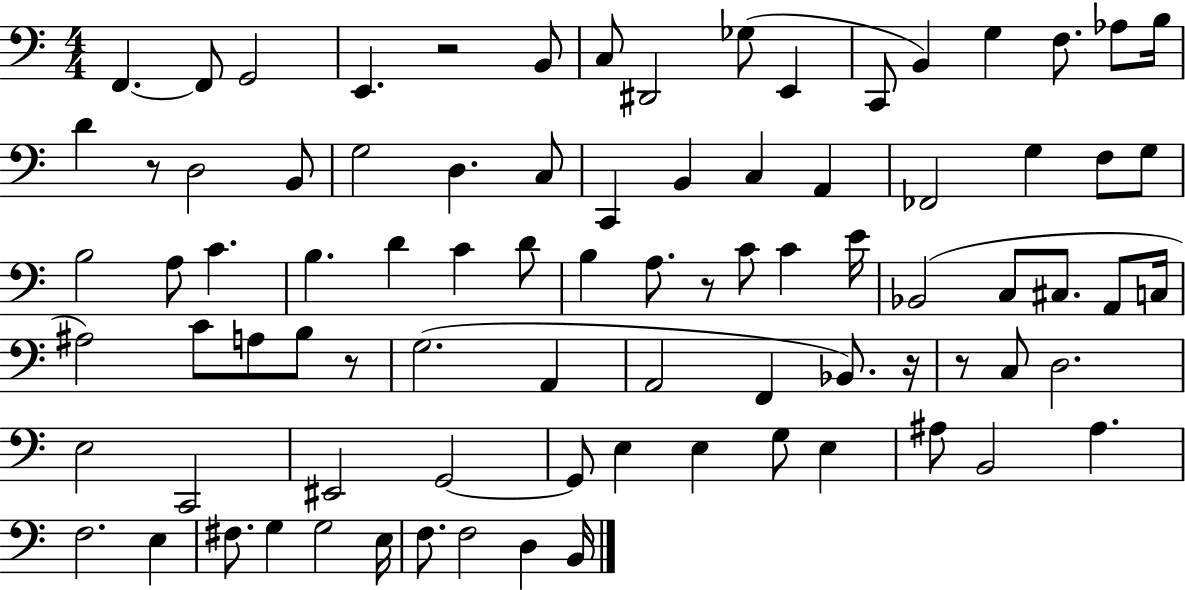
{
  \clef bass
  \numericTimeSignature
  \time 4/4
  \key c \major
  f,4.~ f,8 g,2 | e,4. r2 b,8 | c8 dis,2 ges8( e,4 | c,8 b,4) g4 f8. aes8 b16 | \break d'4 r8 d2 b,8 | g2 d4. c8 | c,4 b,4 c4 a,4 | fes,2 g4 f8 g8 | \break b2 a8 c'4. | b4. d'4 c'4 d'8 | b4 a8. r8 c'8 c'4 e'16 | bes,2( c8 cis8. a,8 c16 | \break ais2) c'8 a8 b8 r8 | g2.( a,4 | a,2 f,4 bes,8.) r16 | r8 c8 d2. | \break e2 c,2 | eis,2 g,2~ | g,8 e4 e4 g8 e4 | ais8 b,2 ais4. | \break f2. e4 | fis8. g4 g2 e16 | f8. f2 d4 b,16 | \bar "|."
}